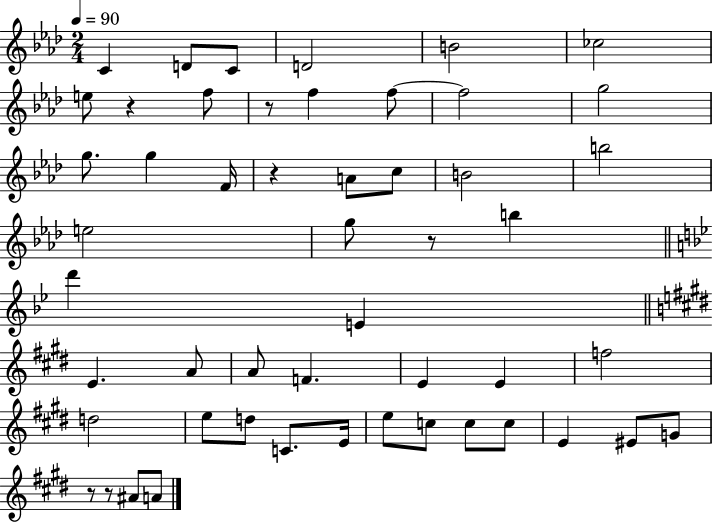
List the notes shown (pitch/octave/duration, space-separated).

C4/q D4/e C4/e D4/h B4/h Cb5/h E5/e R/q F5/e R/e F5/q F5/e F5/h G5/h G5/e. G5/q F4/s R/q A4/e C5/e B4/h B5/h E5/h G5/e R/e B5/q D6/q E4/q E4/q. A4/e A4/e F4/q. E4/q E4/q F5/h D5/h E5/e D5/e C4/e. E4/s E5/e C5/e C5/e C5/e E4/q E#4/e G4/e R/e R/e A#4/e A4/e